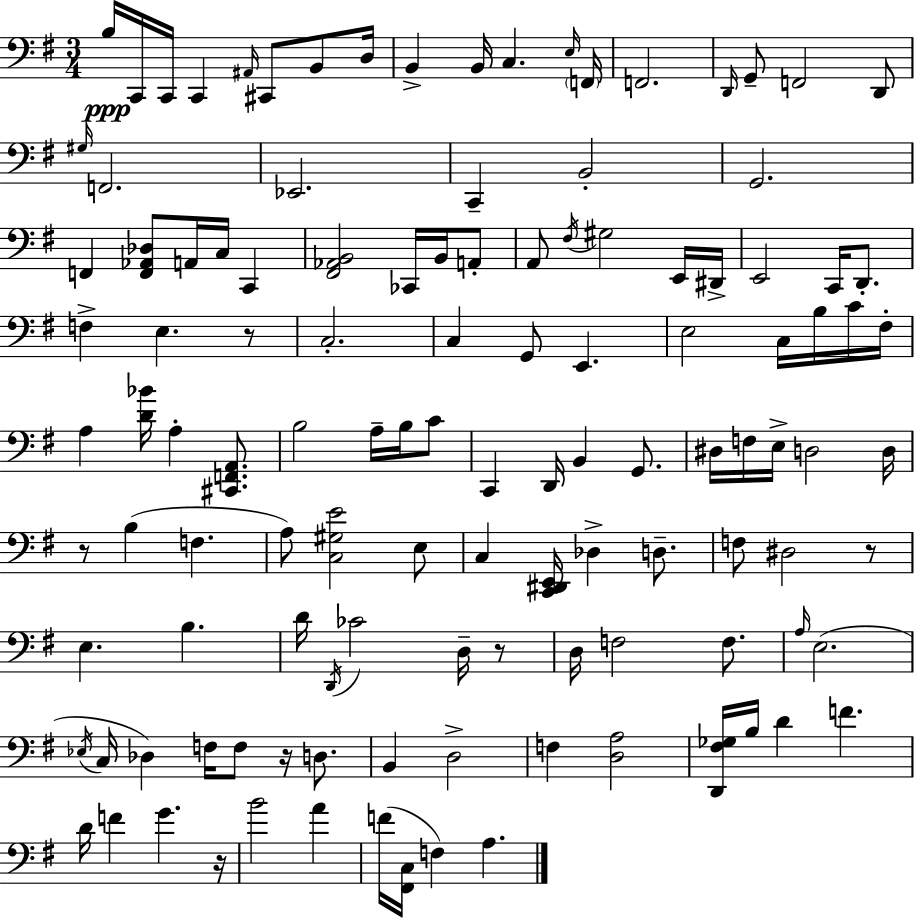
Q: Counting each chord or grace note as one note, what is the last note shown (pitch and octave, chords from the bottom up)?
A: A3